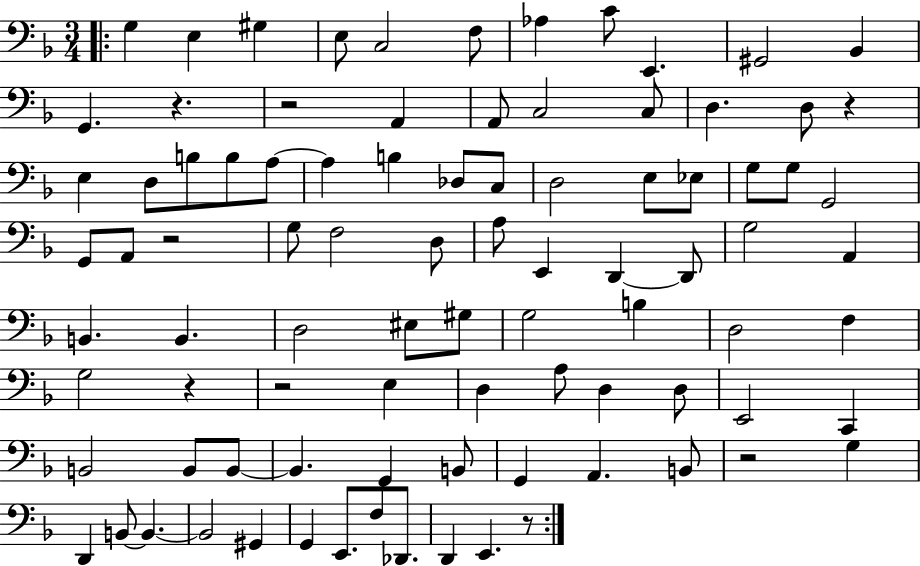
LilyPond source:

{
  \clef bass
  \numericTimeSignature
  \time 3/4
  \key f \major
  \repeat volta 2 { \bar ".|:" g4 e4 gis4 | e8 c2 f8 | aes4 c'8 e,4. | gis,2 bes,4 | \break g,4. r4. | r2 a,4 | a,8 c2 c8 | d4. d8 r4 | \break e4 d8 b8 b8 a8~ | a4 b4 des8 c8 | d2 e8 ees8 | g8 g8 g,2 | \break g,8 a,8 r2 | g8 f2 d8 | a8 e,4 d,4~ d,8 | g2 a,4 | \break b,4. b,4. | d2 eis8 gis8 | g2 b4 | d2 f4 | \break g2 r4 | r2 e4 | d4 a8 d4 d8 | e,2 c,4 | \break b,2 b,8 b,8~ | b,4. g,4 b,8 | g,4 a,4. b,8 | r2 g4 | \break d,4 b,8~ b,4.~ | b,2 gis,4 | g,4 e,8. f8 des,8. | d,4 e,4. r8 | \break }
}